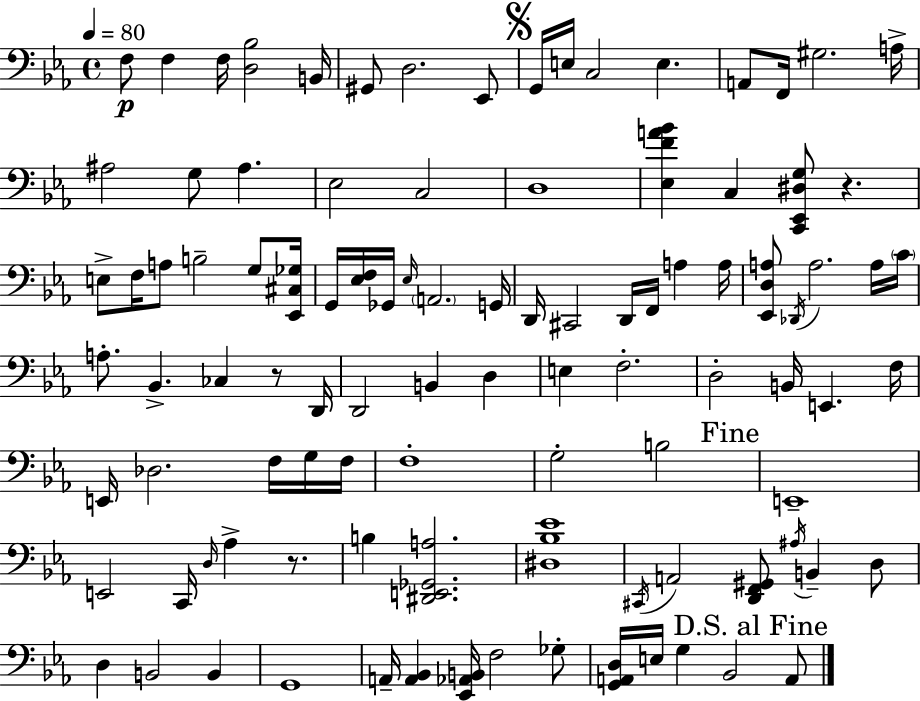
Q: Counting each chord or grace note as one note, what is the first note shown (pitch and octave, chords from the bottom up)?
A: F3